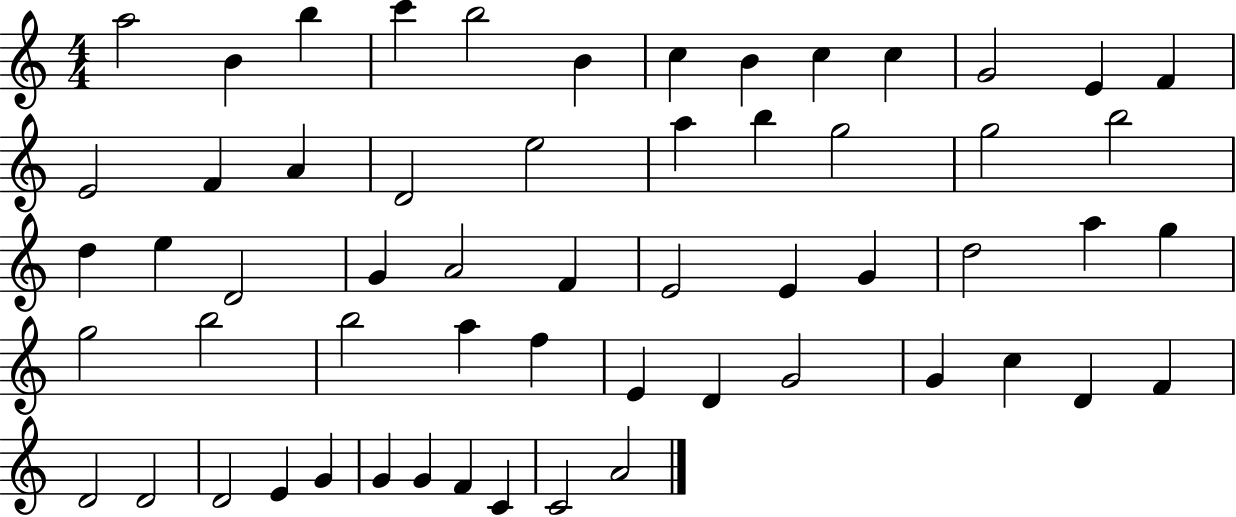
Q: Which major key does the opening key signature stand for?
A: C major